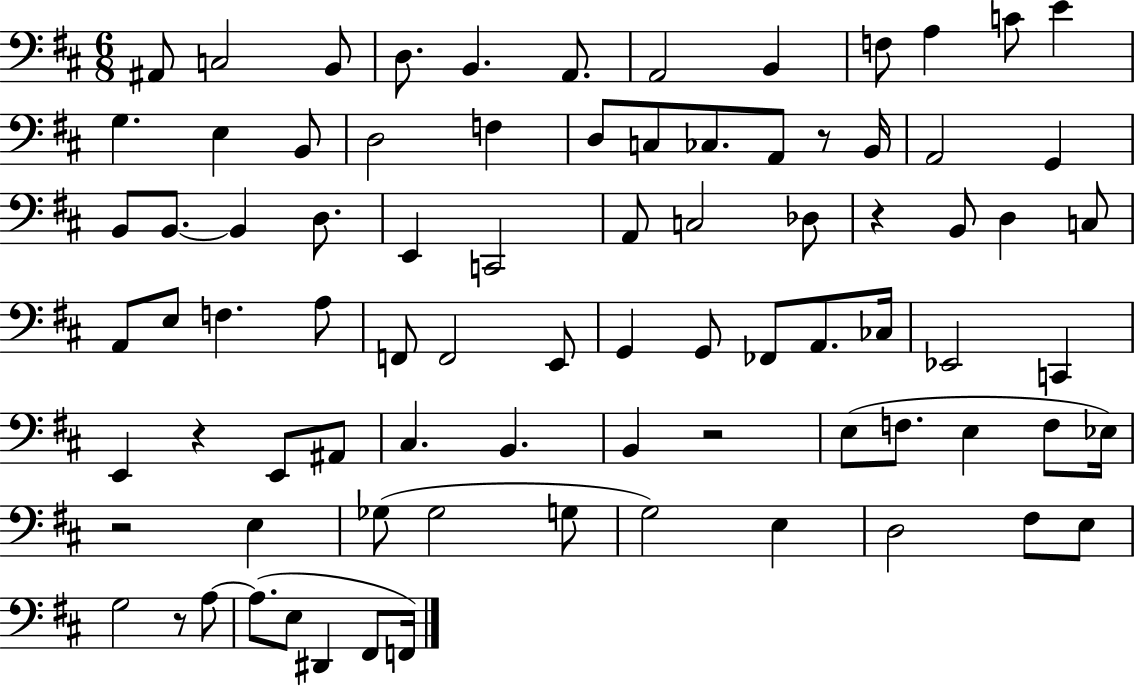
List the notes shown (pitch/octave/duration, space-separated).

A#2/e C3/h B2/e D3/e. B2/q. A2/e. A2/h B2/q F3/e A3/q C4/e E4/q G3/q. E3/q B2/e D3/h F3/q D3/e C3/e Cb3/e. A2/e R/e B2/s A2/h G2/q B2/e B2/e. B2/q D3/e. E2/q C2/h A2/e C3/h Db3/e R/q B2/e D3/q C3/e A2/e E3/e F3/q. A3/e F2/e F2/h E2/e G2/q G2/e Fb2/e A2/e. Cb3/s Eb2/h C2/q E2/q R/q E2/e A#2/e C#3/q. B2/q. B2/q R/h E3/e F3/e. E3/q F3/e Eb3/s R/h E3/q Gb3/e Gb3/h G3/e G3/h E3/q D3/h F#3/e E3/e G3/h R/e A3/e A3/e. E3/e D#2/q F#2/e F2/s